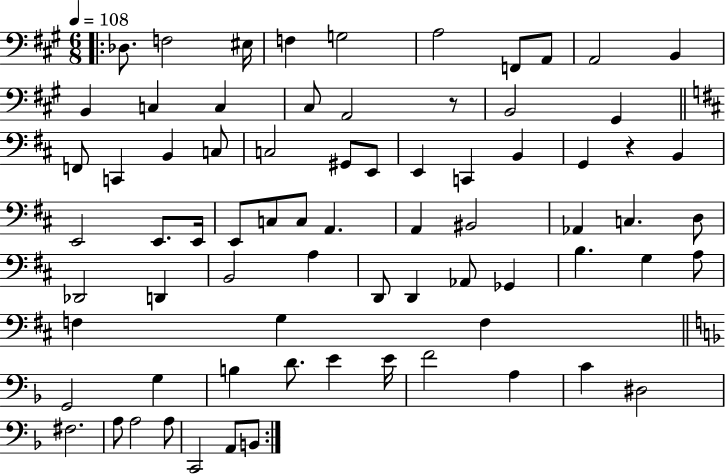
X:1
T:
M:6/8
L:1/8
Q:1/4=108
K:A clef=bass
|: _D,3/2 =F,4 ^E,/2 | =F,2 =G,4 | A,4 =F,, A,, | A,,4 B,,2 |
B,,2 =C,2 =C,2 | C, A,,4 z | B,,4 G,,2 ||
K:Bm clef=bass
=F,, =C,,2 B,,2 =C, | =C,4 ^G,, E,, | E,,2 =C,,2 B,,2 | G,,2 z2 B,,2 |
E,,4 E,,3/2 E,,/2 | E,, =C, =C, A,,3 | A,,2 ^B,,4 | _A,,2 =C,3 D, |
_D,,4 =D,,2 | B,,4 A,2 | D,, D,,2 _A,, _G,,2 | B,3 G,2 A, |
=F,2 G,2 =F,2 ||
K:Dm clef=bass
G,,4 G,2 | =B,2 D3/2 E2 E/2 | F4 A,2 | C2 ^D,4 |
^F,6 | A, A,4 A, | C,,4 A,, =B,, :|